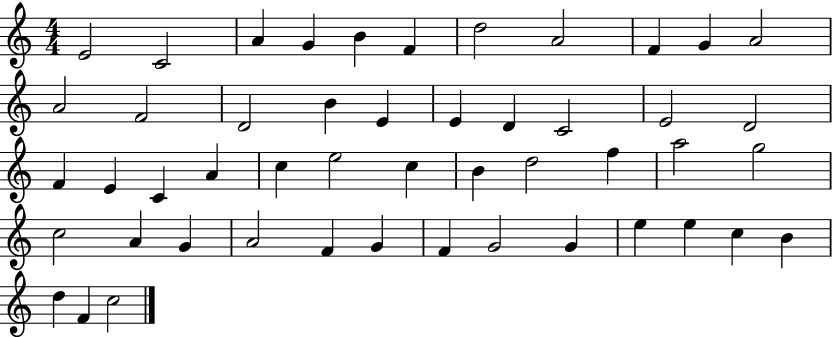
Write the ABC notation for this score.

X:1
T:
M:4/4
L:1/8
K:C
E4 C4 | A2 G2 B2 F2 | d4 A4 | F2 G2 A4 |
A4 F4 | D4 B2 E2 | E2 D2 C4 | E4 D4 |
F2 E2 C2 A2 | c2 e4 c2 | B2 d4 f2 | a4 g4 |
c4 A2 G2 | A4 F2 G2 | F2 G4 G2 | e2 e2 c2 B2 |
d2 F2 c4 |]